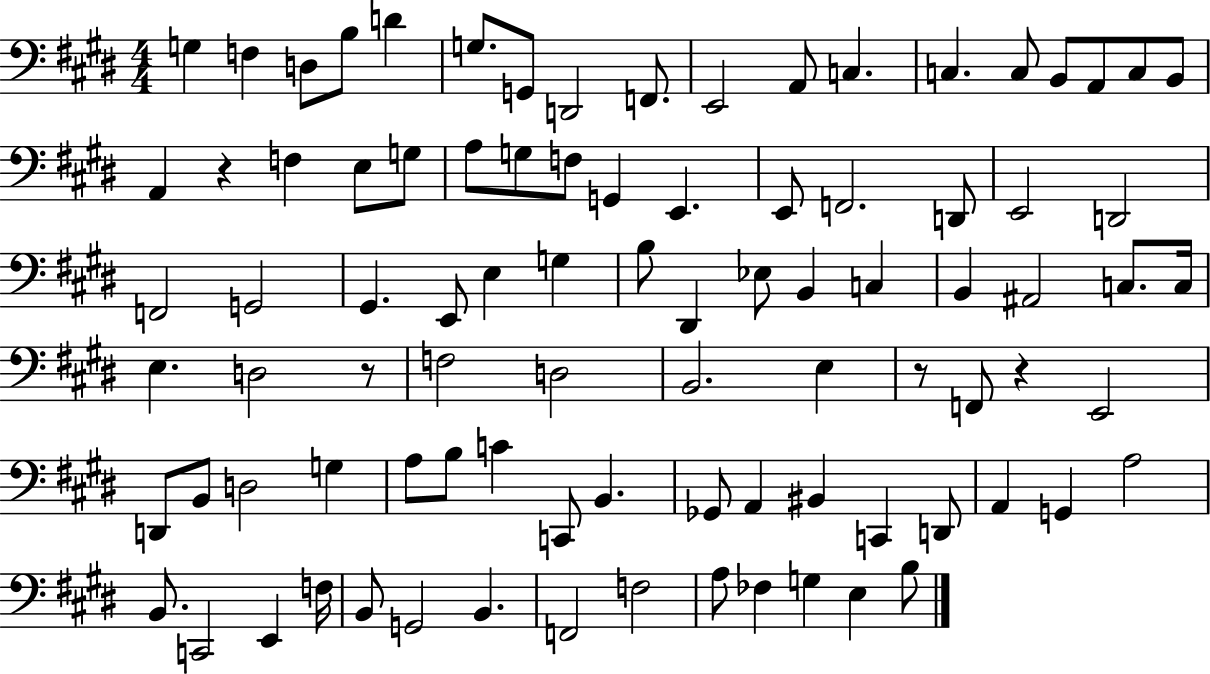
X:1
T:
M:4/4
L:1/8
K:E clef=bass
=G,2 =F,2 =D, B, =D2 | =G,3/2 =G,, =D,,4 =F,,3/2 | E,,4 A,, =C,3 | =C,3 =C, B,, A,, =C, B,, |
A,,2 z2 =F,2 E, =G, | A, =G, =F, =G,,2 E,,3 | E,, =F,,6 =D,, | E,,4 =D,,4 |
=F,,4 =G,,4 | G,,3 E,, E,2 =G,2 | B, D,,2 _E, B,,2 =C,2 | B,,2 ^A,,4 =C,3/2 =C,/2 |
E,3 =D,4 z | =F,4 =D,4 | B,,6 E,2 | z =F,, z2 E,,4 |
=D,, B,, =D,4 =G,2 | A, B, =C2 =C,, B,,3 | _G,, A,,2 ^B,,2 =C,,2 =D,, | A,,2 =G,,2 A,4 |
B,,3/2 =C,,4 E,,2 =F,/2 | B,, =G,,4 B,,3 | =F,,4 =F,4 | A, _F,2 =G,2 E,2 B, |]